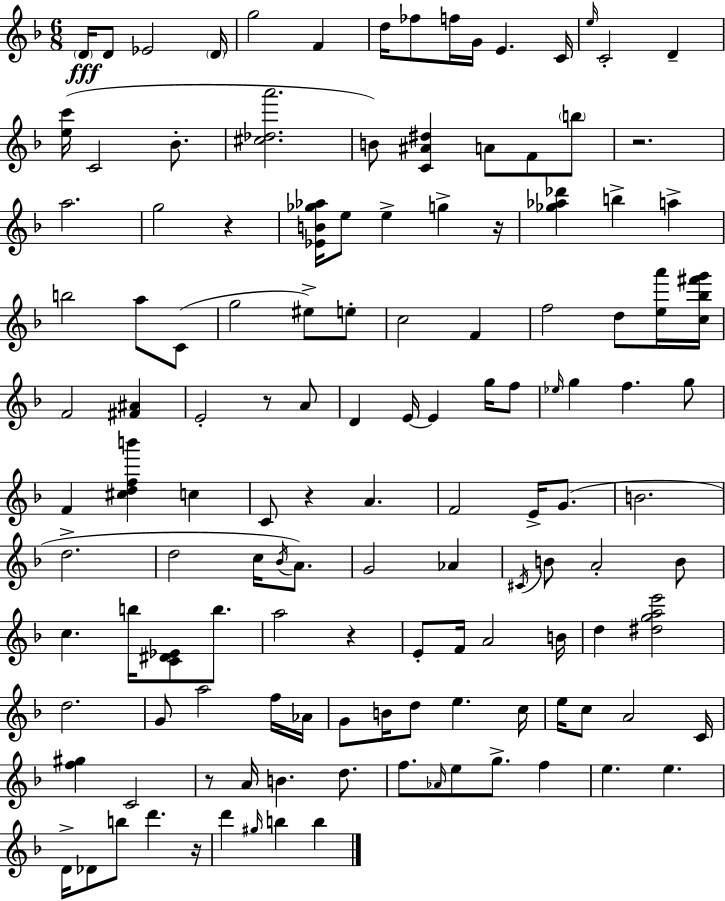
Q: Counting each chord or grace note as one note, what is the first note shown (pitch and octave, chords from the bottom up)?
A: D4